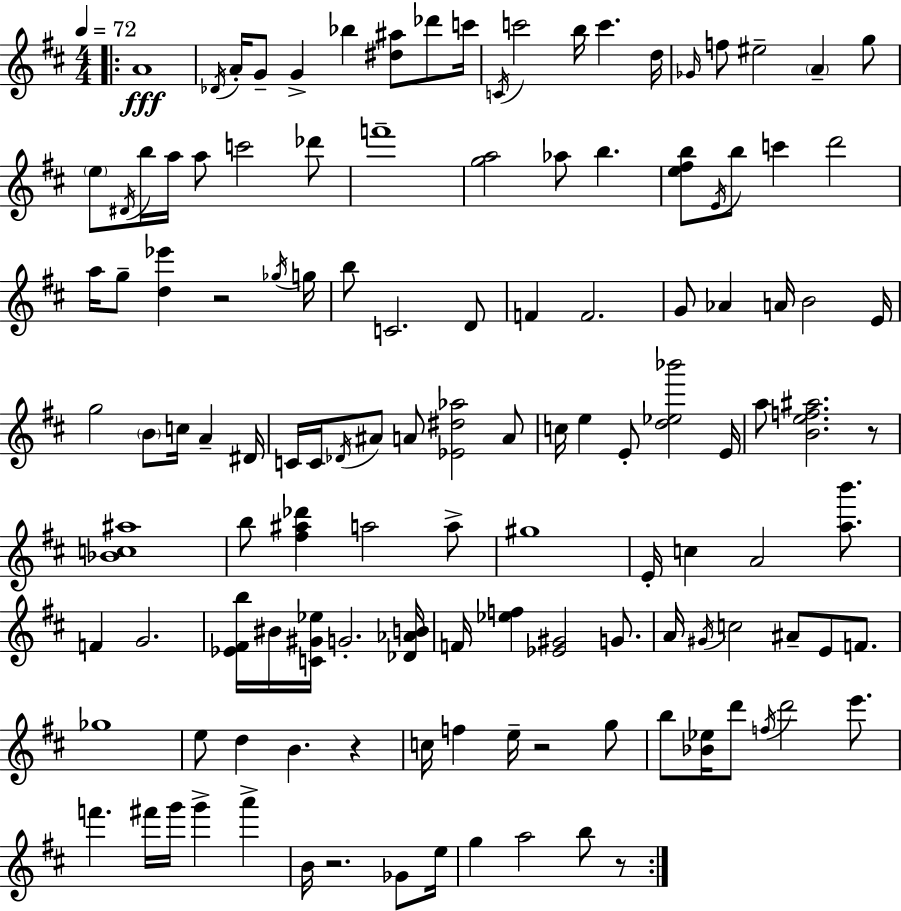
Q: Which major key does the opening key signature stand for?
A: D major